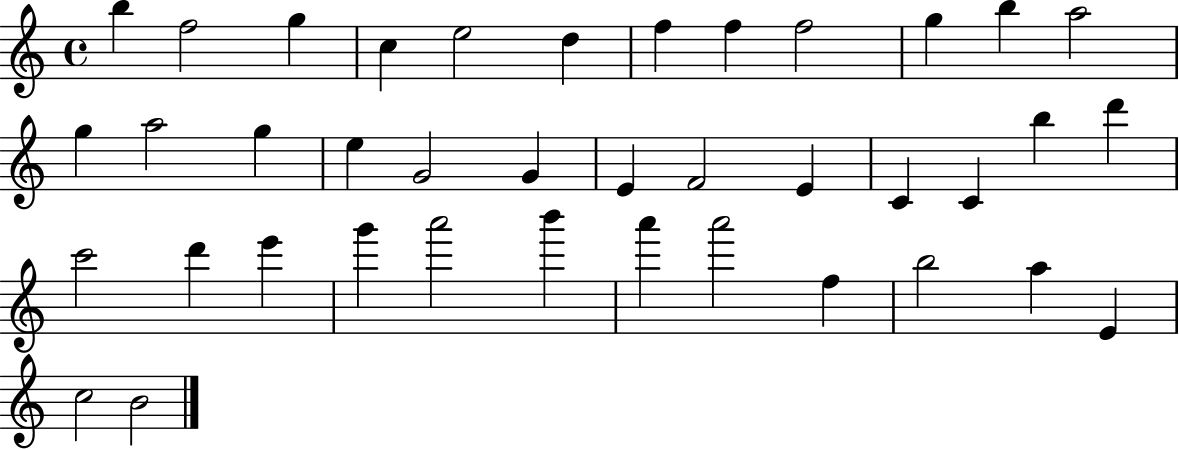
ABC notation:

X:1
T:
M:C
L:1/8
K:C
b2 f4 g2 | c2 e4 d2 | f2 f2 f4 | g2 b2 a4 |
g2 a4 g2 | e2 G4 G2 | E2 F4 E2 | C2 C2 b2 d'2 |
c'4 d'2 e'2 | g'2 a'4 b'2 | a'2 a'4 f2 | b4 a2 E2 |
c4 B4 |]